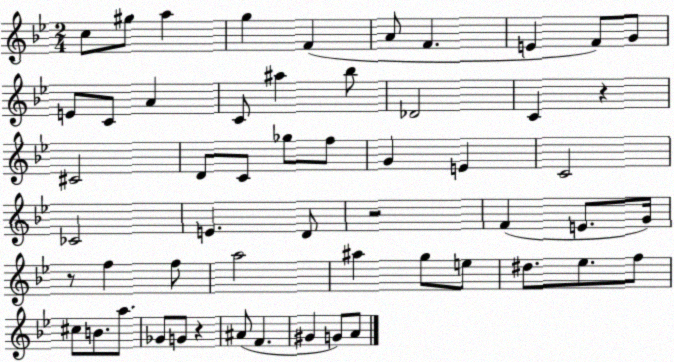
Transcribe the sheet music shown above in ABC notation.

X:1
T:
M:2/4
L:1/8
K:Bb
c ^g a2 | g2 (F2 | A F3 | =E2 F) G |
=E C A2 | C ^a2 b | _D4 | C2 z2 |
^C4 | D C _g f | G2 =E2 | C4 |
_C4 | =E3 D | z4 | (F2 =E3/2 G/2) |
z f2 f | a4 | ^a2 g =e | ^d3/2 e3/2 f |
^c =B3/2 a3/2 | _G =G z2 | (^A F3 | ^G2 =G) A |]